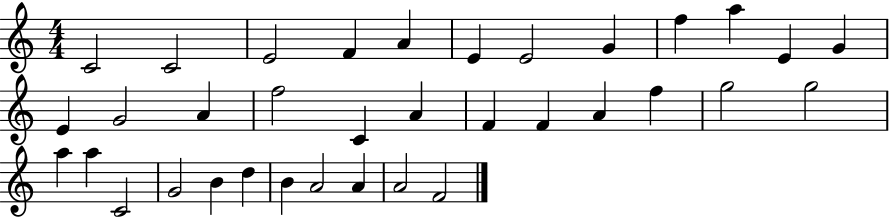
{
  \clef treble
  \numericTimeSignature
  \time 4/4
  \key c \major
  c'2 c'2 | e'2 f'4 a'4 | e'4 e'2 g'4 | f''4 a''4 e'4 g'4 | \break e'4 g'2 a'4 | f''2 c'4 a'4 | f'4 f'4 a'4 f''4 | g''2 g''2 | \break a''4 a''4 c'2 | g'2 b'4 d''4 | b'4 a'2 a'4 | a'2 f'2 | \break \bar "|."
}